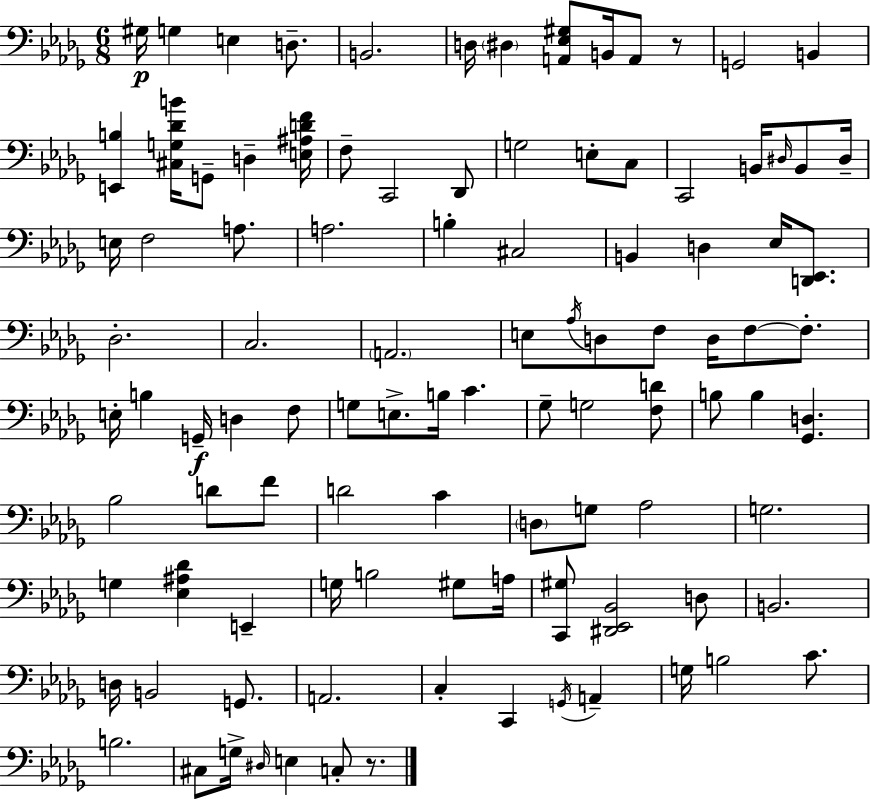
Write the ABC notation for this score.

X:1
T:
M:6/8
L:1/8
K:Bbm clef=bass
!p!^G,/2 =G,2 =E,2 !tenuto!=D,3/2 | =B,,6 | =D,/2 ^D,2 [=A,,E,^G,] =B,,/2 =A,, z | =G,,4 =B,,2 |
[=E,,=B,]2 [^C,=G,D=B]/2 !tenuto!=G,, !tenuto!=D,2 [=E,^A,=DF]/2 | !tenuto!F, C,,4 D,, | =G,4 .=E, C, | C,,4 =B,,/2 {^D,/2} =B,, !tenuto!^D,/2 |
=E,/2 F,4 =A,3/2 | =A,6 | .=B,2 ^C,4 | =B,,2 =D,2 E,/2 [=D,,E,,]3/2 |
.D,6 | C,6 | =A,,6 | =E, {/A,/2} =D, F, =D,/2 F,- .F,3/2 |
.=E,/2 =B,2 !f!!tenuto!=G,,/2 =D,2 F, | =G, !accent!=E,3/2 =B,/2 C3 | !tenuto!G, =G,4 [F,=D] | =B, =B,2 [G,,=D,]3 |
B,4 =D F | =D4 C2 | =D, =G, A,4 | =G,6 |
=G,2 [E,^A,D]2 !tenuto!=E,,2 | =G,/2 =B,4 ^G, =A,/2 | [C,,^G,] [^D,,E,,B,,]4 =D, | =B,,6 |
=D,/2 =B,,4 =G,,3/2 | =A,,6 | .C,2 C,,2 {/=G,,/2} !tenuto!=A,,2 | =G,/2 =B,4 C3/2 |
=B,6 | ^C, !accent!=G,/2 {^D,/2} =E,2 .=C, z3/2 |]